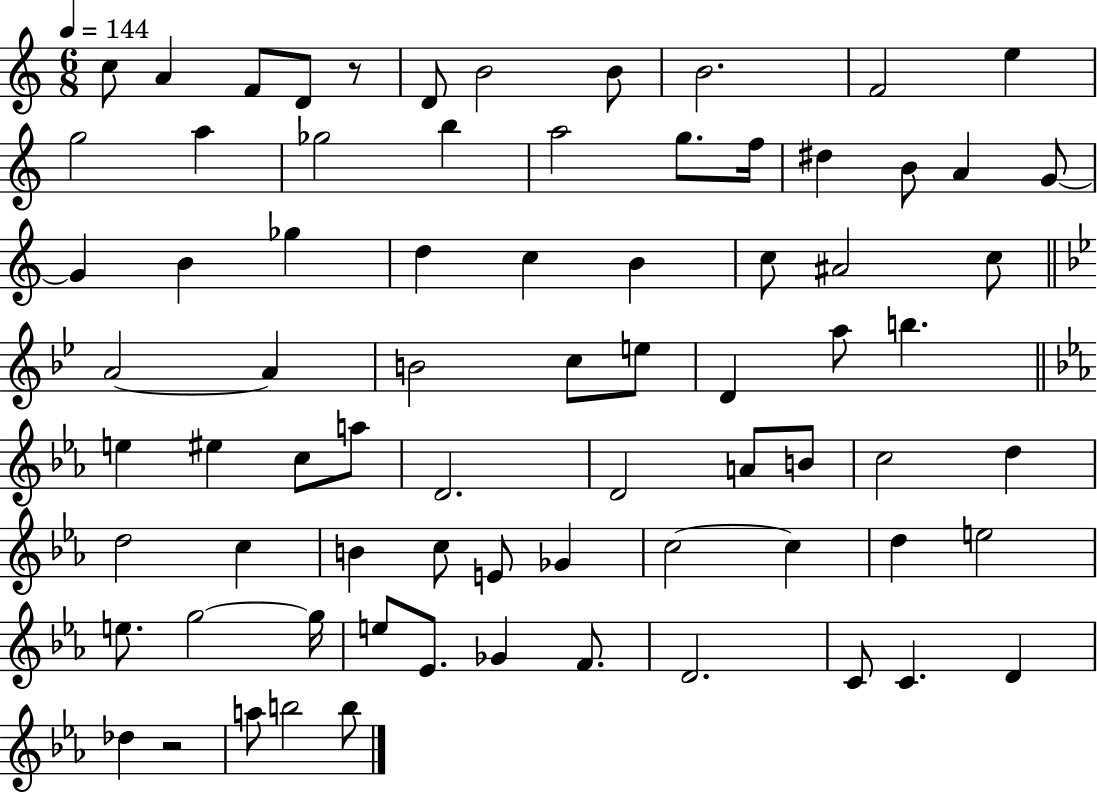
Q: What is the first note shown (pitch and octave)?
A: C5